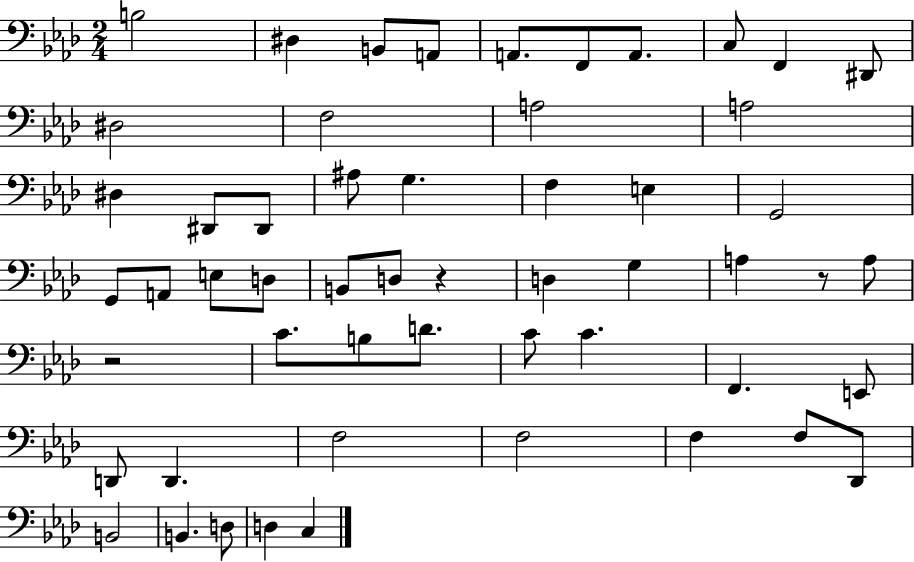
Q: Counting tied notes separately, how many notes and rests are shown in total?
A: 54